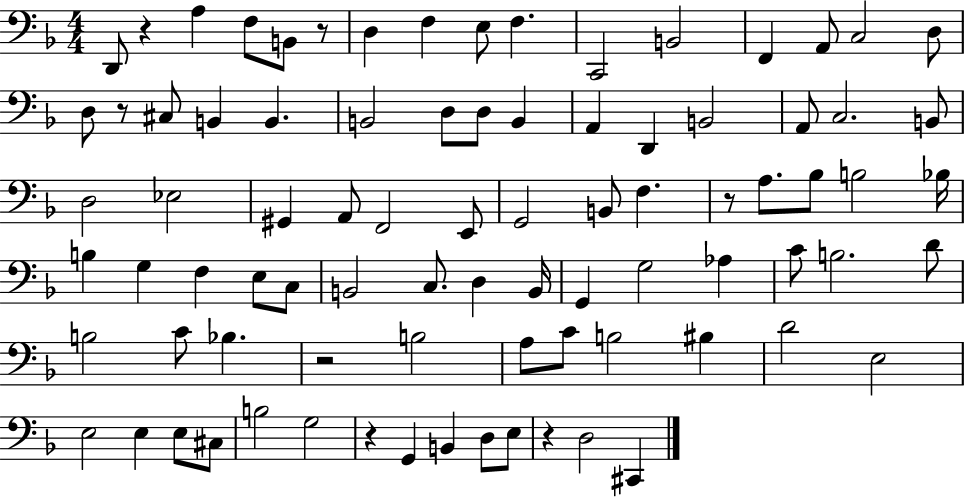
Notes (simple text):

D2/e R/q A3/q F3/e B2/e R/e D3/q F3/q E3/e F3/q. C2/h B2/h F2/q A2/e C3/h D3/e D3/e R/e C#3/e B2/q B2/q. B2/h D3/e D3/e B2/q A2/q D2/q B2/h A2/e C3/h. B2/e D3/h Eb3/h G#2/q A2/e F2/h E2/e G2/h B2/e F3/q. R/e A3/e. Bb3/e B3/h Bb3/s B3/q G3/q F3/q E3/e C3/e B2/h C3/e. D3/q B2/s G2/q G3/h Ab3/q C4/e B3/h. D4/e B3/h C4/e Bb3/q. R/h B3/h A3/e C4/e B3/h B#3/q D4/h E3/h E3/h E3/q E3/e C#3/e B3/h G3/h R/q G2/q B2/q D3/e E3/e R/q D3/h C#2/q